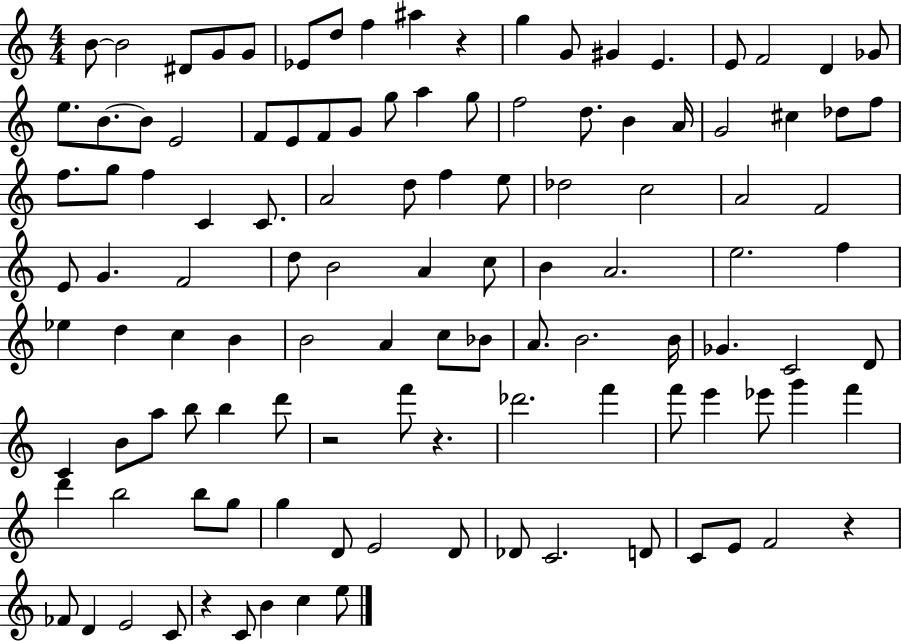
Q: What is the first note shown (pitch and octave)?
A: B4